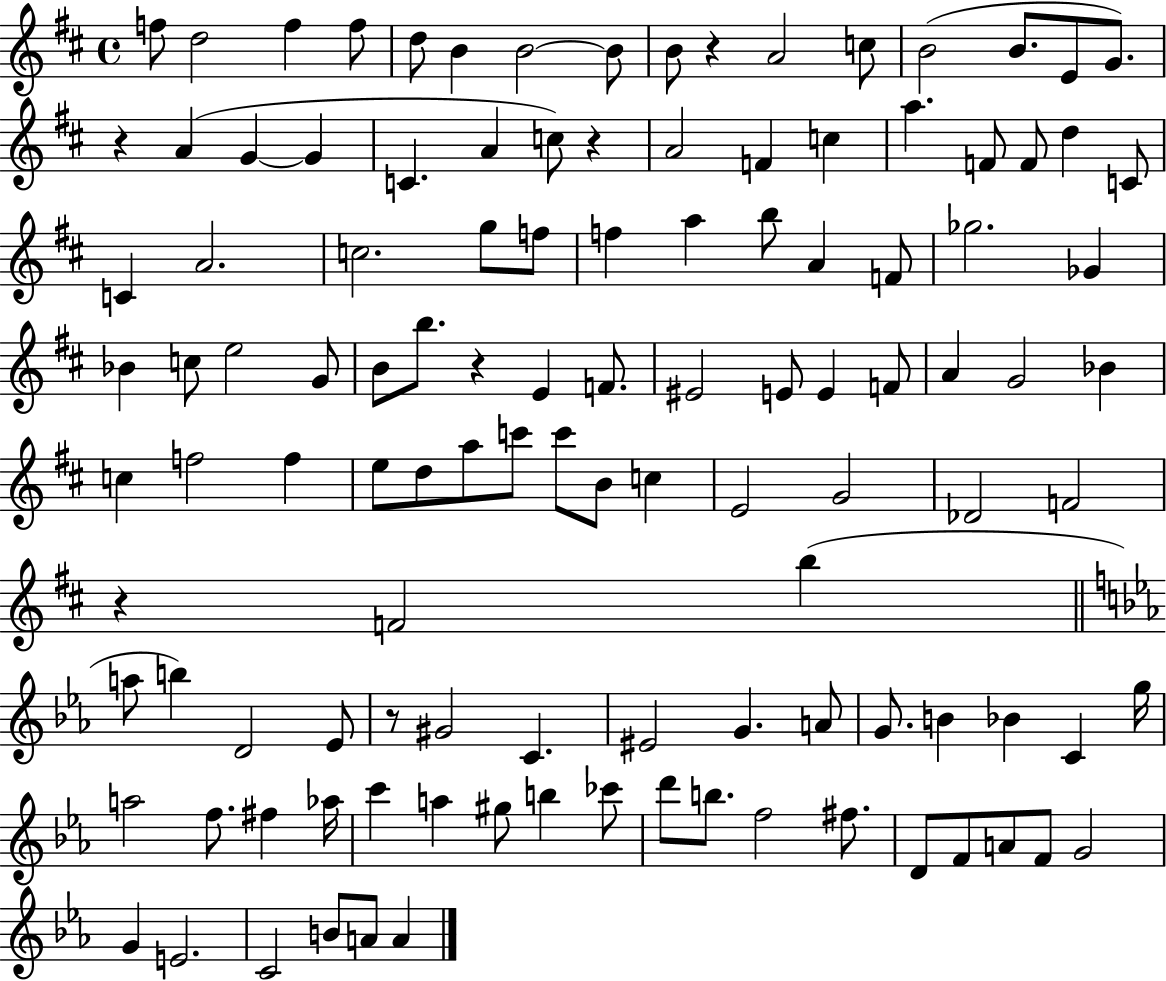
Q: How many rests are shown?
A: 6